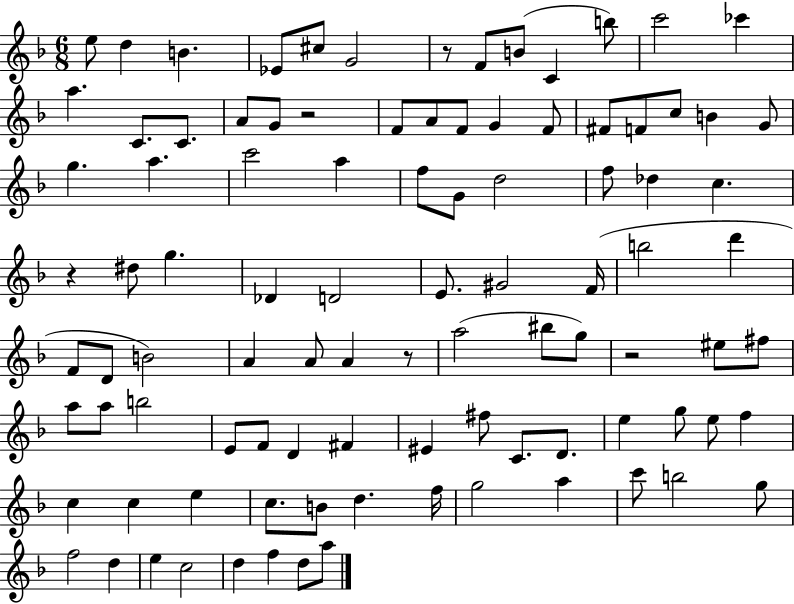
E5/e D5/q B4/q. Eb4/e C#5/e G4/h R/e F4/e B4/e C4/q B5/e C6/h Cb6/q A5/q. C4/e. C4/e. A4/e G4/e R/h F4/e A4/e F4/e G4/q F4/e F#4/e F4/e C5/e B4/q G4/e G5/q. A5/q. C6/h A5/q F5/e G4/e D5/h F5/e Db5/q C5/q. R/q D#5/e G5/q. Db4/q D4/h E4/e. G#4/h F4/s B5/h D6/q F4/e D4/e B4/h A4/q A4/e A4/q R/e A5/h B#5/e G5/e R/h E#5/e F#5/e A5/e A5/e B5/h E4/e F4/e D4/q F#4/q E#4/q F#5/e C4/e. D4/e. E5/q G5/e E5/e F5/q C5/q C5/q E5/q C5/e. B4/e D5/q. F5/s G5/h A5/q C6/e B5/h G5/e F5/h D5/q E5/q C5/h D5/q F5/q D5/e A5/e